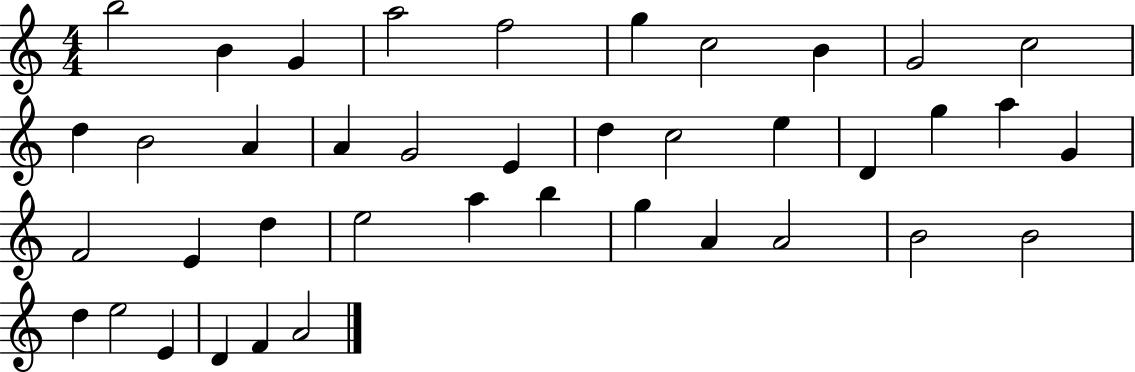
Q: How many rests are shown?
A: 0